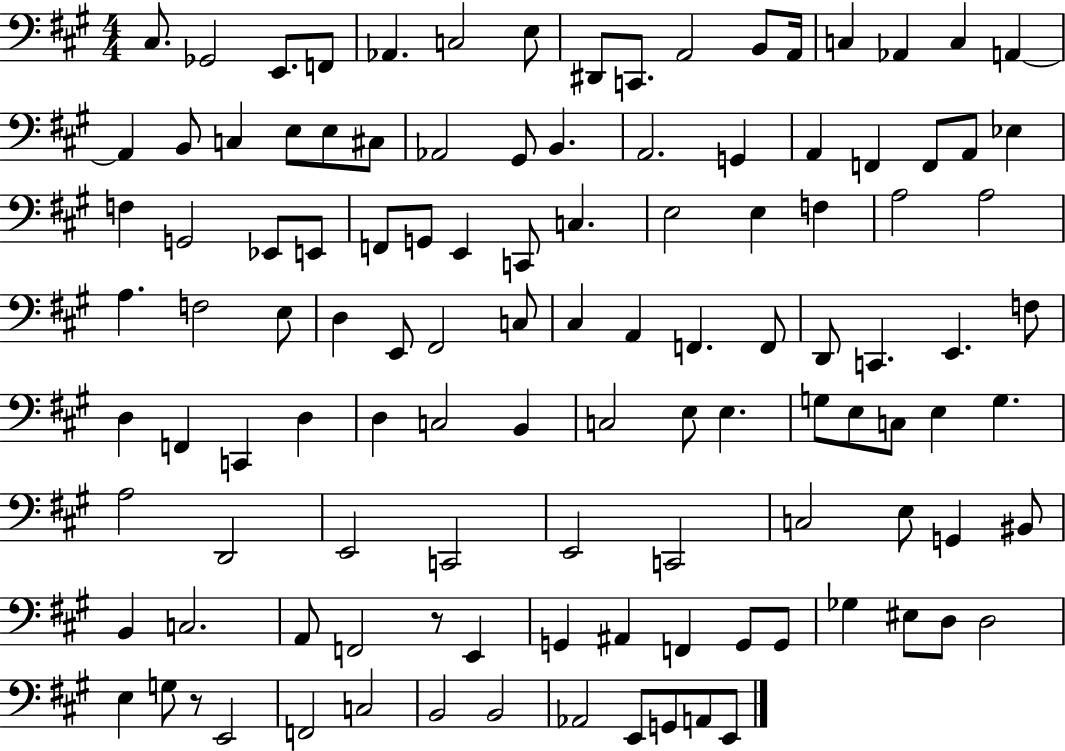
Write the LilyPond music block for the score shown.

{
  \clef bass
  \numericTimeSignature
  \time 4/4
  \key a \major
  cis8. ges,2 e,8. f,8 | aes,4. c2 e8 | dis,8 c,8. a,2 b,8 a,16 | c4 aes,4 c4 a,4~ | \break a,4 b,8 c4 e8 e8 cis8 | aes,2 gis,8 b,4. | a,2. g,4 | a,4 f,4 f,8 a,8 ees4 | \break f4 g,2 ees,8 e,8 | f,8 g,8 e,4 c,8 c4. | e2 e4 f4 | a2 a2 | \break a4. f2 e8 | d4 e,8 fis,2 c8 | cis4 a,4 f,4. f,8 | d,8 c,4. e,4. f8 | \break d4 f,4 c,4 d4 | d4 c2 b,4 | c2 e8 e4. | g8 e8 c8 e4 g4. | \break a2 d,2 | e,2 c,2 | e,2 c,2 | c2 e8 g,4 bis,8 | \break b,4 c2. | a,8 f,2 r8 e,4 | g,4 ais,4 f,4 g,8 g,8 | ges4 eis8 d8 d2 | \break e4 g8 r8 e,2 | f,2 c2 | b,2 b,2 | aes,2 e,8 g,8 a,8 e,8 | \break \bar "|."
}